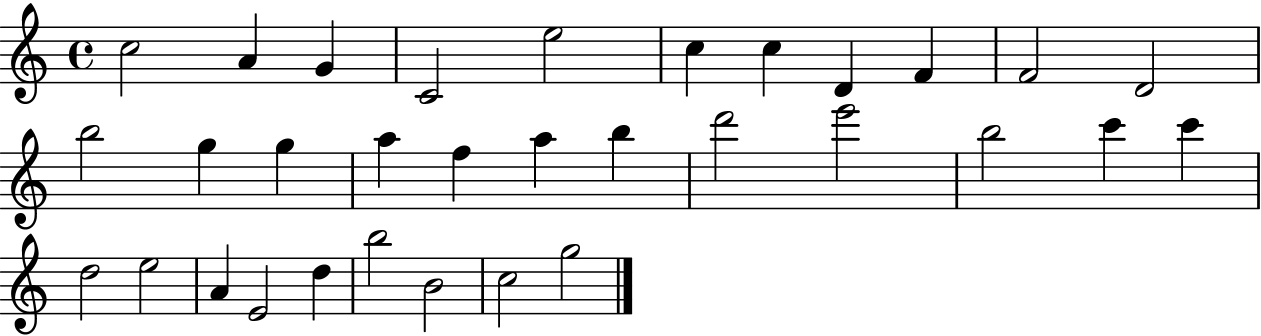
{
  \clef treble
  \time 4/4
  \defaultTimeSignature
  \key c \major
  c''2 a'4 g'4 | c'2 e''2 | c''4 c''4 d'4 f'4 | f'2 d'2 | \break b''2 g''4 g''4 | a''4 f''4 a''4 b''4 | d'''2 e'''2 | b''2 c'''4 c'''4 | \break d''2 e''2 | a'4 e'2 d''4 | b''2 b'2 | c''2 g''2 | \break \bar "|."
}